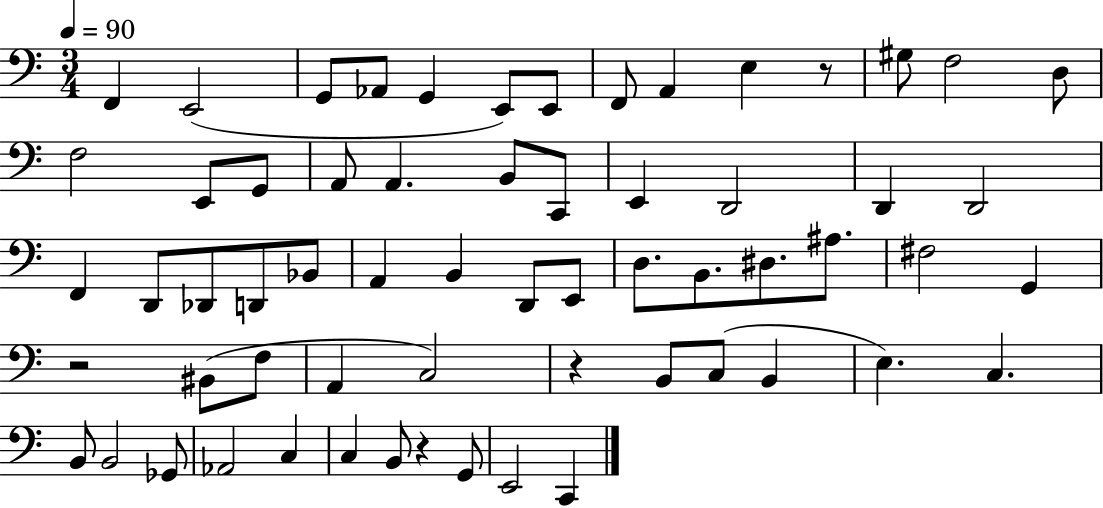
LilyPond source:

{
  \clef bass
  \numericTimeSignature
  \time 3/4
  \key c \major
  \tempo 4 = 90
  f,4 e,2( | g,8 aes,8 g,4 e,8) e,8 | f,8 a,4 e4 r8 | gis8 f2 d8 | \break f2 e,8 g,8 | a,8 a,4. b,8 c,8 | e,4 d,2 | d,4 d,2 | \break f,4 d,8 des,8 d,8 bes,8 | a,4 b,4 d,8 e,8 | d8. b,8. dis8. ais8. | fis2 g,4 | \break r2 bis,8( f8 | a,4 c2) | r4 b,8 c8( b,4 | e4.) c4. | \break b,8 b,2 ges,8 | aes,2 c4 | c4 b,8 r4 g,8 | e,2 c,4 | \break \bar "|."
}